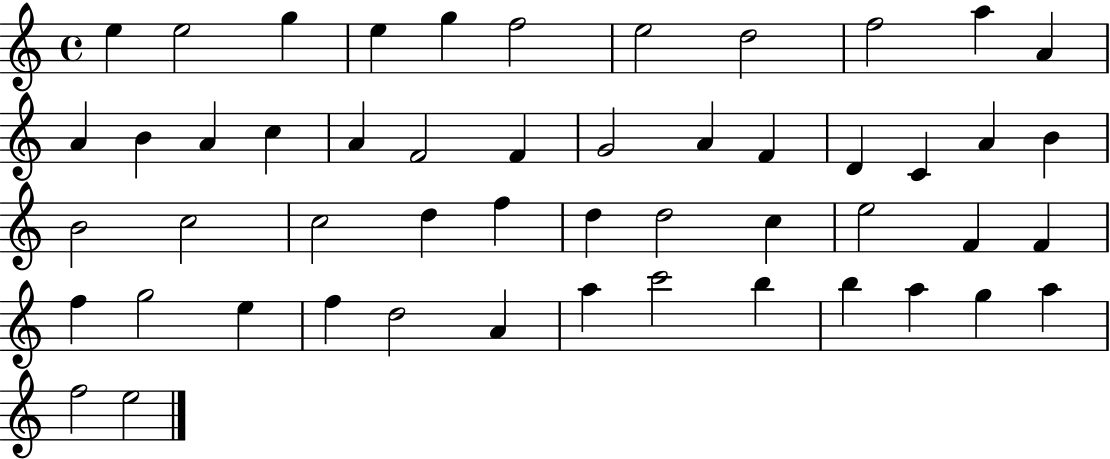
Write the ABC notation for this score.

X:1
T:
M:C
L:1/8
K:C
e2 e4 g2 | e2 g2 f4 | e4 d4 | f4 a2 A2 |
A2 B2 A2 c2 | A2 F4 F2 | G4 A2 F2 | D2 C2 A2 B2 |
B4 c4 | c4 d2 f2 | d2 d4 c2 | e4 F2 F2 |
f2 g4 e2 | f2 d4 A2 | a2 c'4 b2 | b2 a2 g2 a2 |
f4 e4 |]